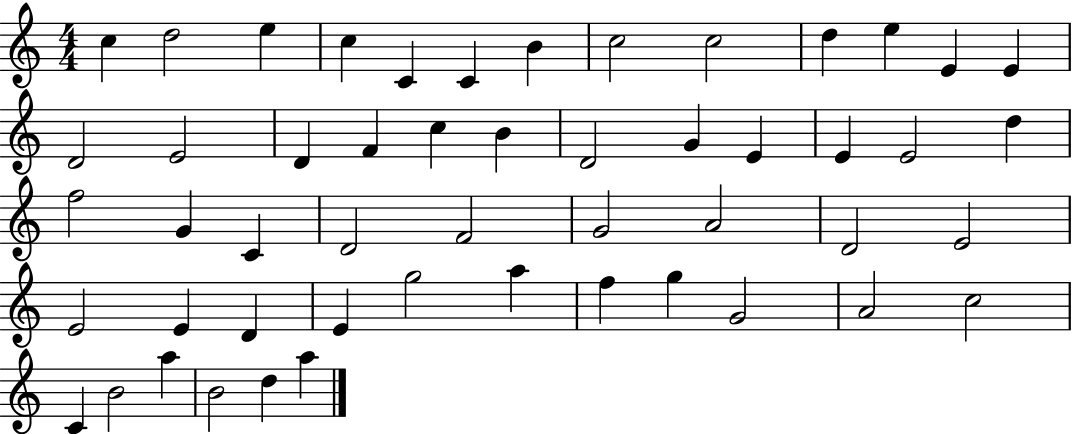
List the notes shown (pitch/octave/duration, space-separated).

C5/q D5/h E5/q C5/q C4/q C4/q B4/q C5/h C5/h D5/q E5/q E4/q E4/q D4/h E4/h D4/q F4/q C5/q B4/q D4/h G4/q E4/q E4/q E4/h D5/q F5/h G4/q C4/q D4/h F4/h G4/h A4/h D4/h E4/h E4/h E4/q D4/q E4/q G5/h A5/q F5/q G5/q G4/h A4/h C5/h C4/q B4/h A5/q B4/h D5/q A5/q